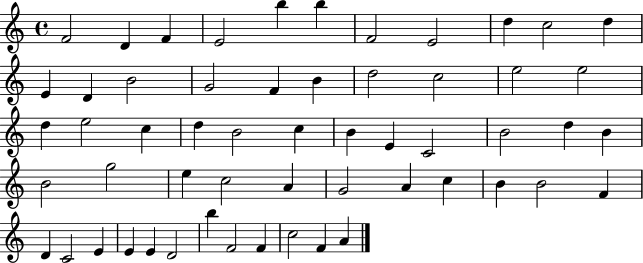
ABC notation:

X:1
T:
M:C
L:1/8
K:C
F4 D2 F2 | E4 b2 b2 | F4 E4 | d2 c4 d2 |
E2 D2 B4 | G4 F2 B2 | d4 c4 | e4 e4 |
d2 e4 c2 | d2 B4 c2 | B2 E2 C4 | B4 d2 B2 |
B4 g4 | e2 c4 A2 | G4 A2 c2 | B2 B4 F2 |
D2 C4 E2 | E2 E2 D4 | b2 F4 F2 | c4 F2 A2 |]